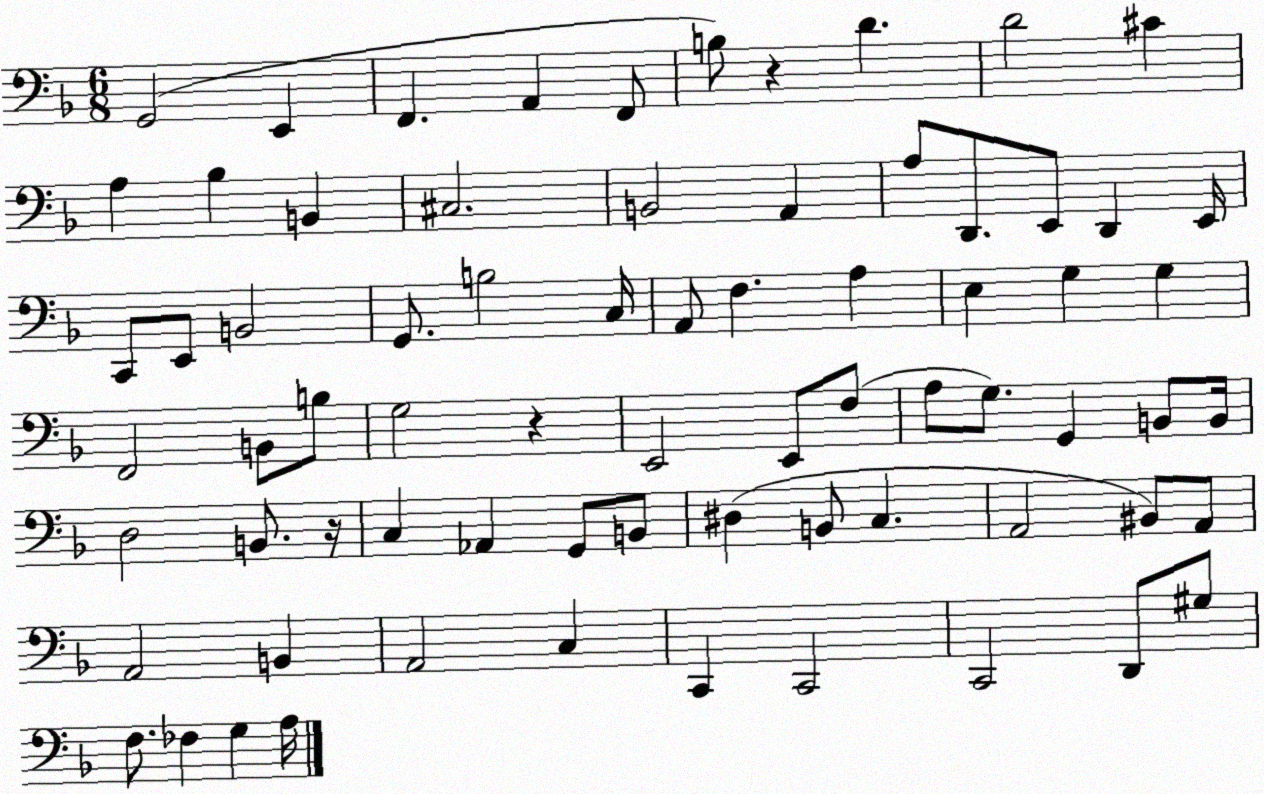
X:1
T:
M:6/8
L:1/8
K:F clef=bass
(G,,4 E,,2 | F,,3 A,,2 F,, | =B,) z2 D3 | D4 ^C2 |
A,2 B,2 =B,,2 | ^C,6 | =B,,4 A,,2 | A, D,,3/2 E,, D,,2 E,,/2 |
C,, E,, =B,,4 | G,,3/2 =B,4 C,/2 | A,, F,3 A,2 | E,2 G,2 G,2 |
F,,4 =B,, =B, | G,4 z2 | E,,4 E,, (F, | A, G,3/2) G,,2 =B,, =B,,/2 |
D,4 =B,,3/2 z/2 | C,2 _A,,2 G,, =B,, | (^D,2 =B,, C,3 | A,,4 ^B,,) A,, |
A,,4 =B,,2 | A,,4 C,2 | C,,2 C,,4 | C,,4 D,, ^G, |
F,3/2 _F,2 G,2 A,/2 |]